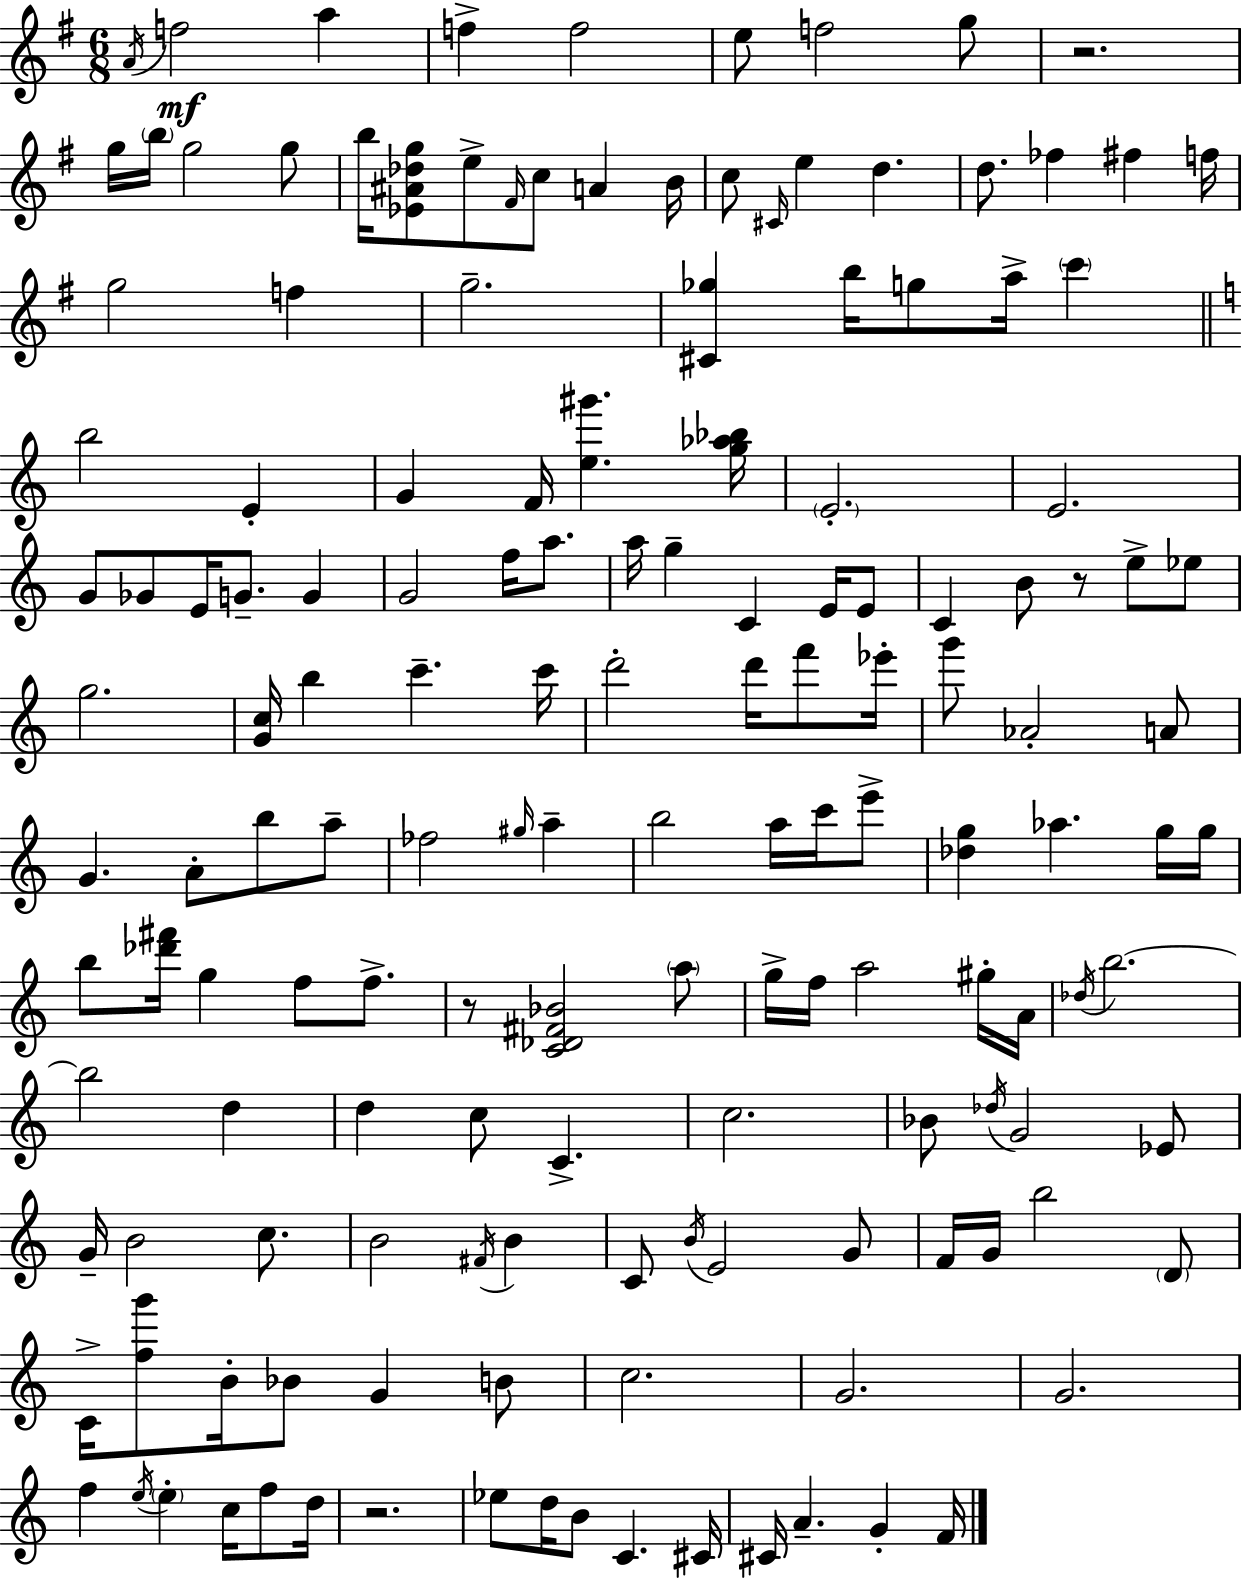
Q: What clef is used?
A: treble